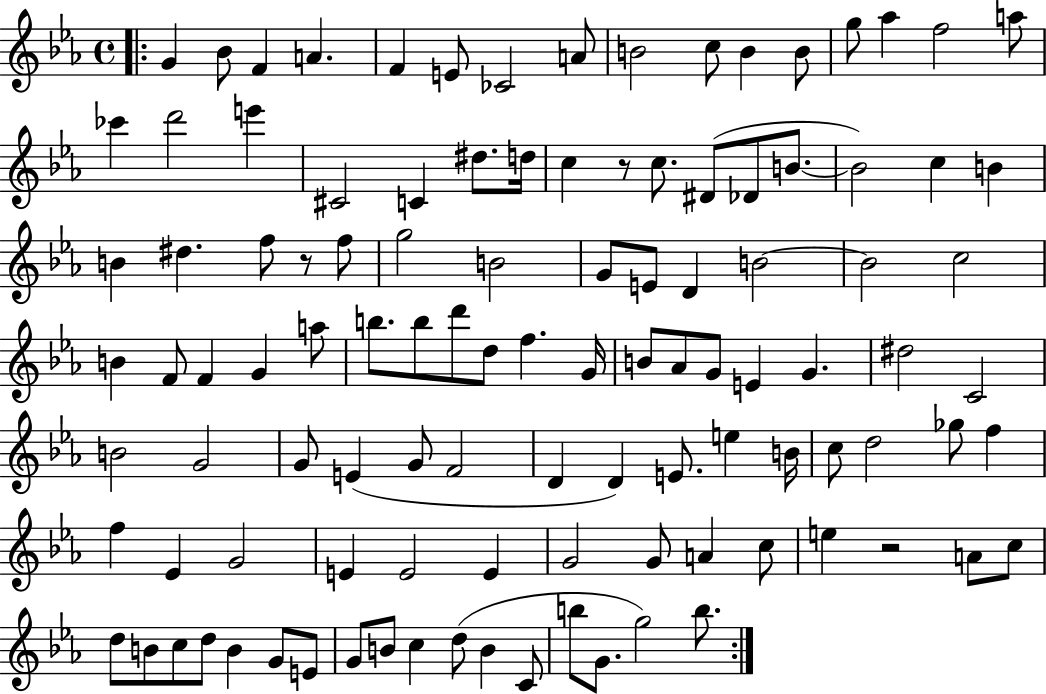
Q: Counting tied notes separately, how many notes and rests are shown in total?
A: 109